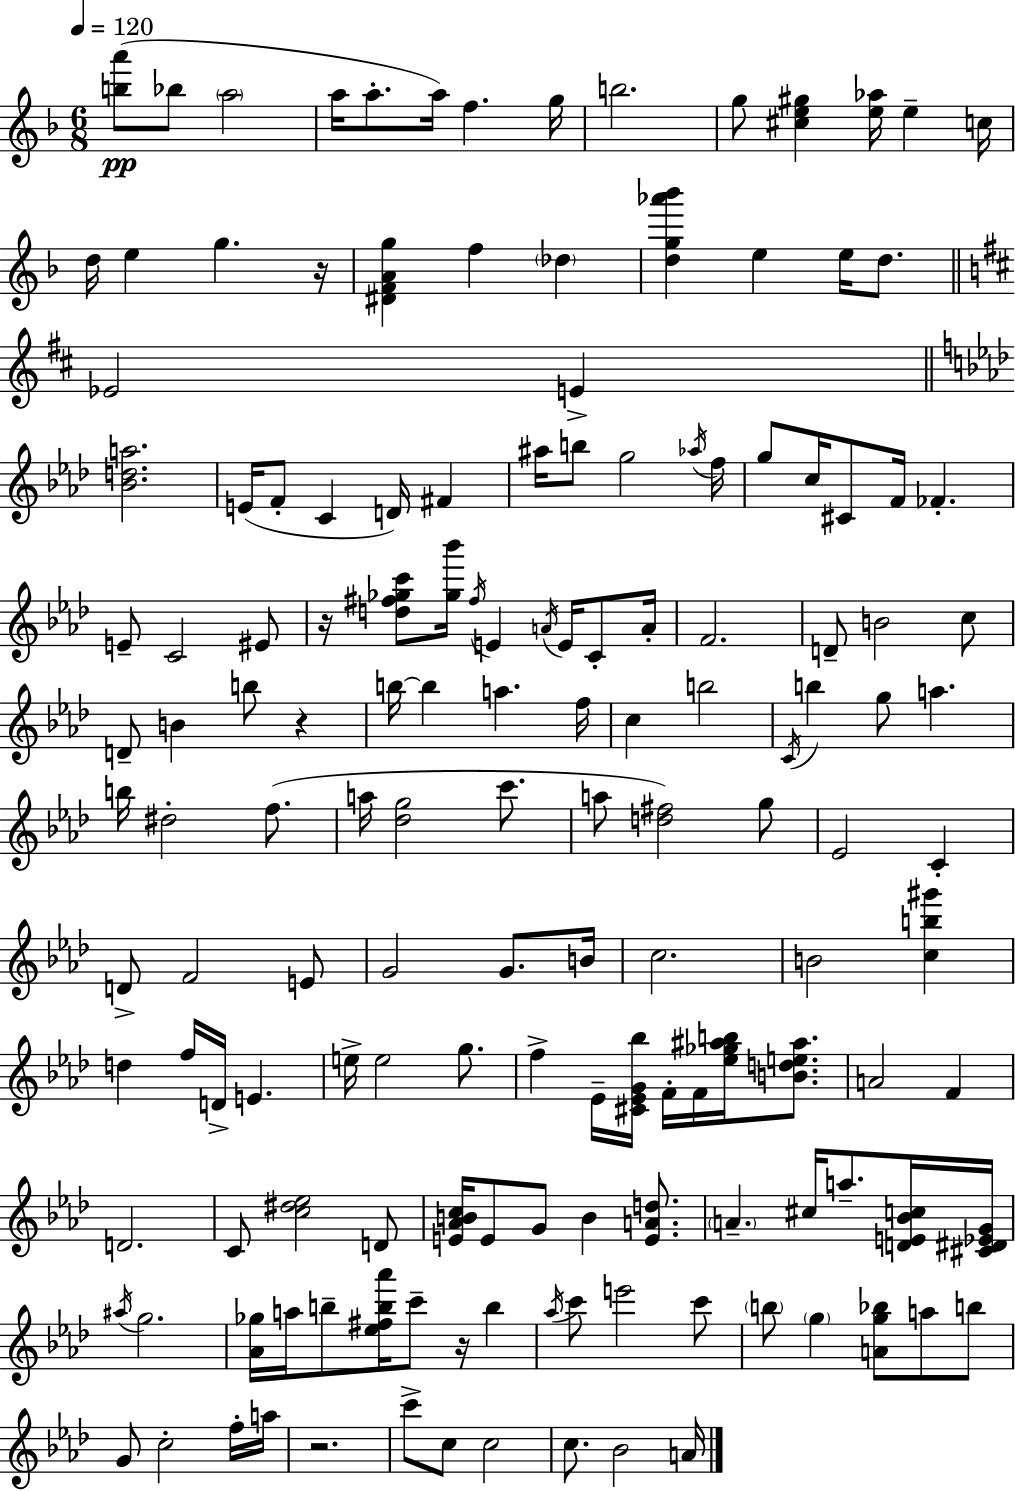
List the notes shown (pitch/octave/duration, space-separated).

[B5,A6]/e Bb5/e A5/h A5/s A5/e. A5/s F5/q. G5/s B5/h. G5/e [C#5,E5,G#5]/q [E5,Ab5]/s E5/q C5/s D5/s E5/q G5/q. R/s [D#4,F4,A4,G5]/q F5/q Db5/q [D5,G5,Ab6,Bb6]/q E5/q E5/s D5/e. Eb4/h E4/q [Bb4,D5,A5]/h. E4/s F4/e C4/q D4/s F#4/q A#5/s B5/e G5/h {Ab5/s} F5/s G5/e C5/s C#4/e F4/s Fb4/q. E4/e C4/h E#4/e R/s [D5,F#5,Gb5,C6]/e [Gb5,Bb6]/s {F#5/s} E4/q {A4/s} E4/s C4/e A4/s F4/h. D4/e B4/h C5/e D4/e B4/q B5/e R/q B5/s B5/q A5/q. F5/s C5/q B5/h {C4/s} B5/q G5/e A5/q. B5/s D#5/h F5/e. A5/s [Db5,G5]/h C6/e. A5/e [D5,F#5]/h G5/e Eb4/h C4/q D4/e F4/h E4/e G4/h G4/e. B4/s C5/h. B4/h [C5,B5,G#6]/q D5/q F5/s D4/s E4/q. E5/s E5/h G5/e. F5/q Eb4/s [C#4,Eb4,G4,Bb5]/s F4/s F4/s [Eb5,Gb5,A#5,B5]/s [B4,D5,E5,A#5]/e. A4/h F4/q D4/h. C4/e [C5,D#5,Eb5]/h D4/e [E4,Ab4,B4,C5]/s E4/e G4/e B4/q [E4,A4,D5]/e. A4/q. C#5/s A5/e. [D4,E4,Bb4,C5]/s [C#4,D#4,Eb4,G4]/s {A#5/s} G5/h. [Ab4,Gb5]/s A5/s B5/e [Eb5,F#5,B5,Ab6]/s C6/e R/s B5/q {Ab5/s} C6/e E6/h C6/e B5/e G5/q [A4,G5,Bb5]/e A5/e B5/e G4/e C5/h F5/s A5/s R/h. C6/e C5/e C5/h C5/e. Bb4/h A4/s